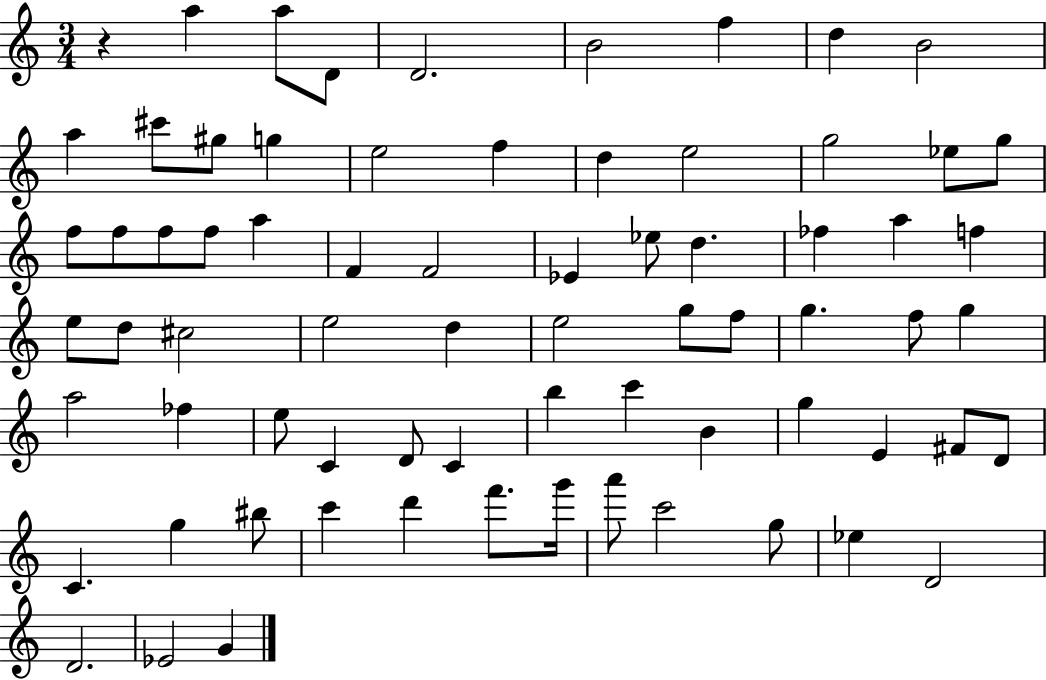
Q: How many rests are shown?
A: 1